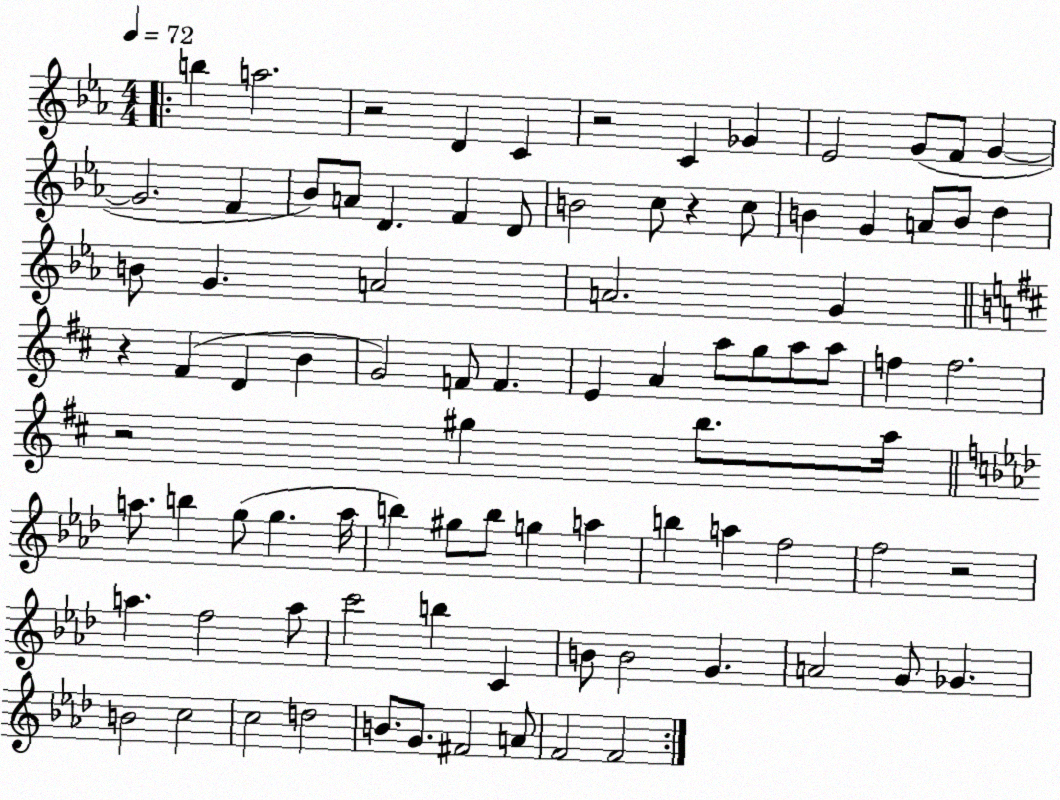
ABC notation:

X:1
T:
M:4/4
L:1/8
Q:1/4=72
K:Eb
|: =b2 =a6 | z4 D2 C2 | z4 C2 _G2 | E4 (G F G2- |
G6 F2 | B) =A D3 F2 D | =B4 c z2 c | =B2 G2 =A =B d2 |
=B G3 =A4 | =A6 G2 ||
K:D
z2 (F2 D2 B2 | G4) =F =F3 | E2 A2 a g a a | =f2 =f6 |
z4 ^g2 b3/2 a/2 ||
K:Fm
=a3/2 =b2 (g g3 =a/2 | =b2) ^g =b =g2 =a2 | =b2 =a2 f4 | f4 z4 |
=a3 f4 =a | c'4 =b2 C2 | =B =B4 G3 | =A4 G _G3 |
=B4 c4 | c4 =d4 | =B3/2 G3/2 ^F4 =A | F4 F4 :|